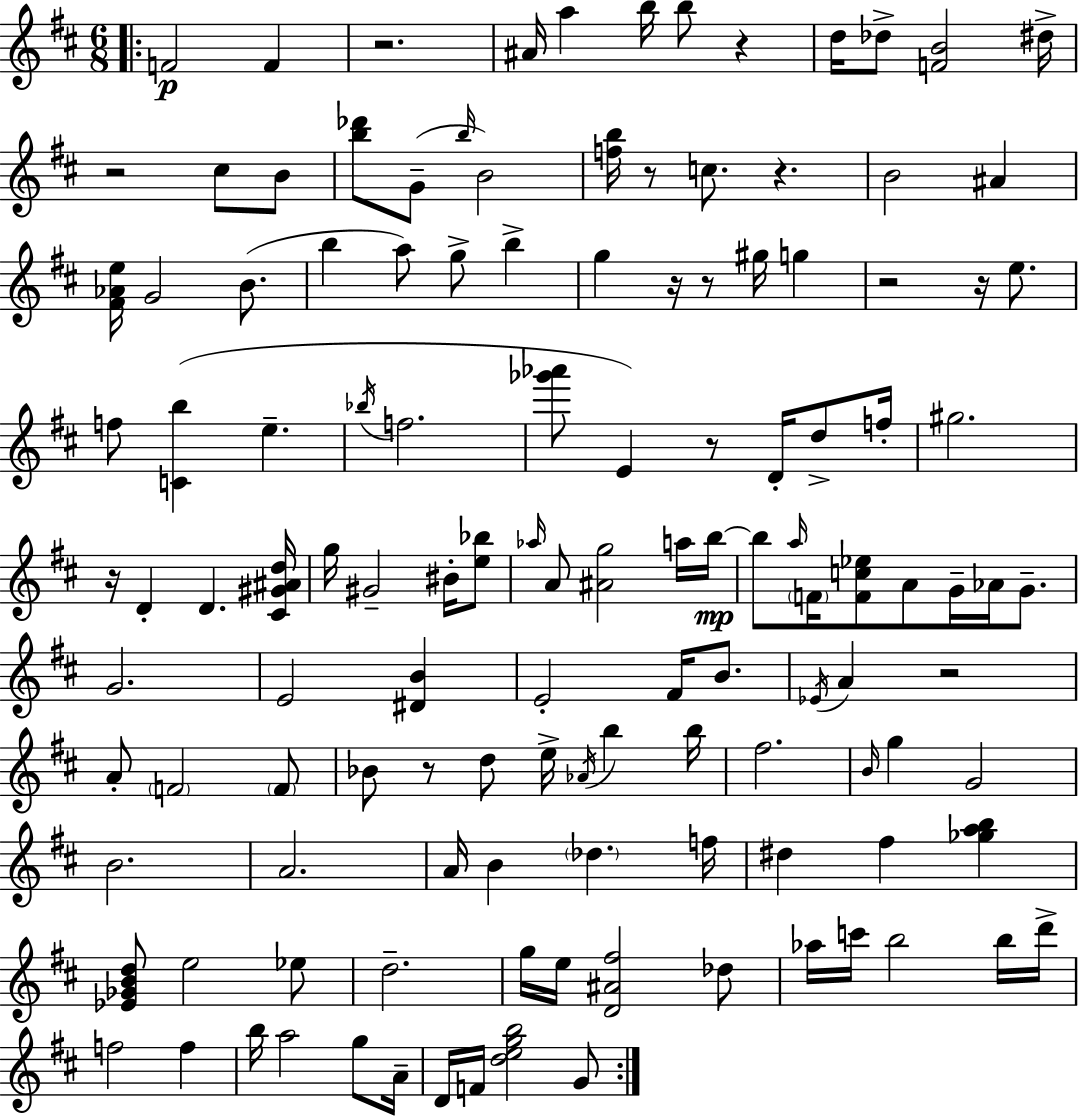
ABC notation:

X:1
T:
M:6/8
L:1/8
K:D
|: !p!=F4 =F2 | z6 | ^A/2 =a2 b/2 b z2 | d/2 !accent!_d [=FB]4 !accent!^d/2 |
z4 c B | [b_d'] (!tenuto!G {b/2} B4) | [=fb]/2 z =c3/2 z3 | B4 ^A2 |
[F_Ae]/2 G4 (B3/2 | b2 a) !accent!g !accent!b2 | g2 z/2 z ^g/2 =g2 | z4 z/2 e3/2 |
=f ([=Cb]2 !tenuto!e3 | {/_b/2} =f6 | [_g'_a'] E2) z .D/2 !accent!d .=f/2 | ^g6 |
z/2 .D2 D3 [C^G^Ad]/2 | g/2 !tenuto!^G4 .^B/2 [e_b] | {_a/2} =A [^Ag]4 =a/2 !mp!b/2- | b {a/2} =F/2 [=F=c_e] A !tenuto!G/2 _A/2 !tenuto!G3/2 |
G6 | E4 [^DB]2 | .E4 F/2 B3/2 | {/_E/2} A2 z4 |
.A =F4 =F | _B z d !accent!e/2 {/_A/2} =b2 =b/2 | f6 | {B/2} g2 G4 |
B6 | A6 | A/2 B2 _d3 =f/2 | ^d2 f2 [_gab]2 |
[_E_GBd] =e4 _e | !tenuto!d6 | g/2 e/2 [D^Af]4 _d | _a/2 =c'/2 b4 b/2 !accent!d'/2 |
=f4 =f2 | b/2 a4 g !tenuto!A/2 | D/2 =F/2 [degb]4 G :|